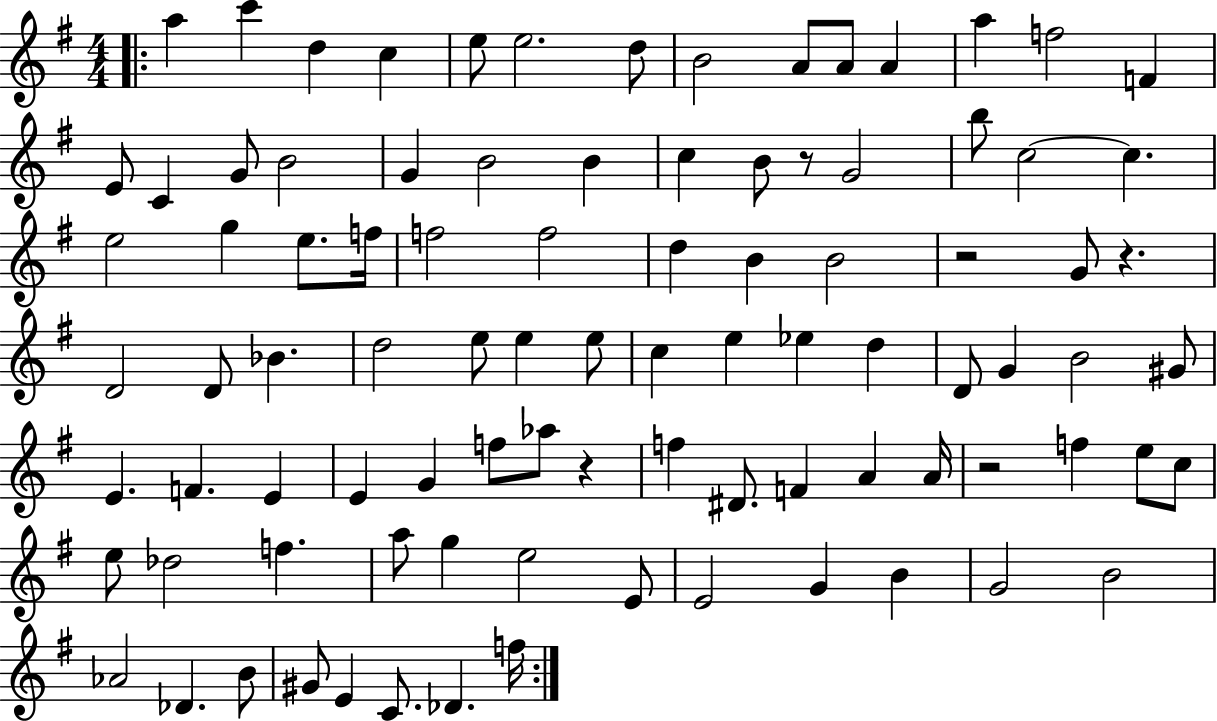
{
  \clef treble
  \numericTimeSignature
  \time 4/4
  \key g \major
  \repeat volta 2 { \bar ".|:" a''4 c'''4 d''4 c''4 | e''8 e''2. d''8 | b'2 a'8 a'8 a'4 | a''4 f''2 f'4 | \break e'8 c'4 g'8 b'2 | g'4 b'2 b'4 | c''4 b'8 r8 g'2 | b''8 c''2~ c''4. | \break e''2 g''4 e''8. f''16 | f''2 f''2 | d''4 b'4 b'2 | r2 g'8 r4. | \break d'2 d'8 bes'4. | d''2 e''8 e''4 e''8 | c''4 e''4 ees''4 d''4 | d'8 g'4 b'2 gis'8 | \break e'4. f'4. e'4 | e'4 g'4 f''8 aes''8 r4 | f''4 dis'8. f'4 a'4 a'16 | r2 f''4 e''8 c''8 | \break e''8 des''2 f''4. | a''8 g''4 e''2 e'8 | e'2 g'4 b'4 | g'2 b'2 | \break aes'2 des'4. b'8 | gis'8 e'4 c'8. des'4. f''16 | }
}